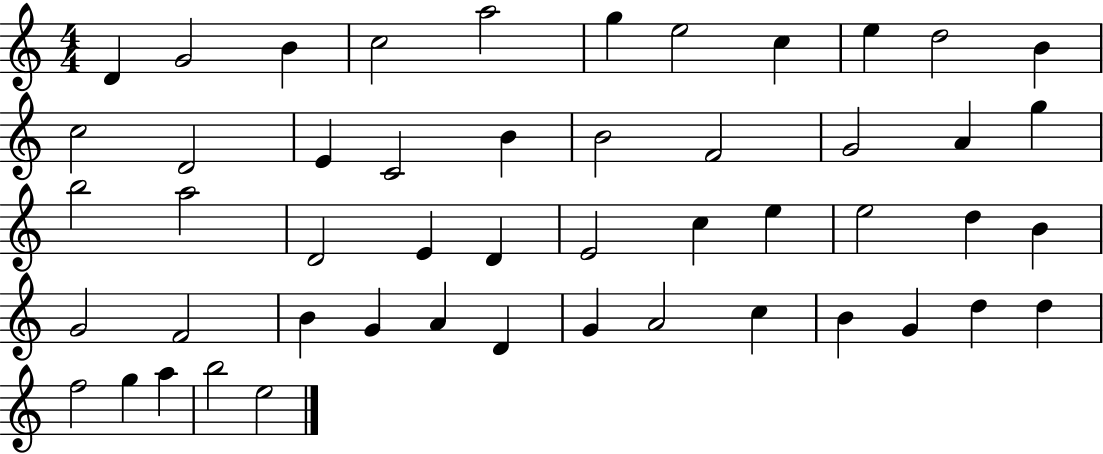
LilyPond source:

{
  \clef treble
  \numericTimeSignature
  \time 4/4
  \key c \major
  d'4 g'2 b'4 | c''2 a''2 | g''4 e''2 c''4 | e''4 d''2 b'4 | \break c''2 d'2 | e'4 c'2 b'4 | b'2 f'2 | g'2 a'4 g''4 | \break b''2 a''2 | d'2 e'4 d'4 | e'2 c''4 e''4 | e''2 d''4 b'4 | \break g'2 f'2 | b'4 g'4 a'4 d'4 | g'4 a'2 c''4 | b'4 g'4 d''4 d''4 | \break f''2 g''4 a''4 | b''2 e''2 | \bar "|."
}